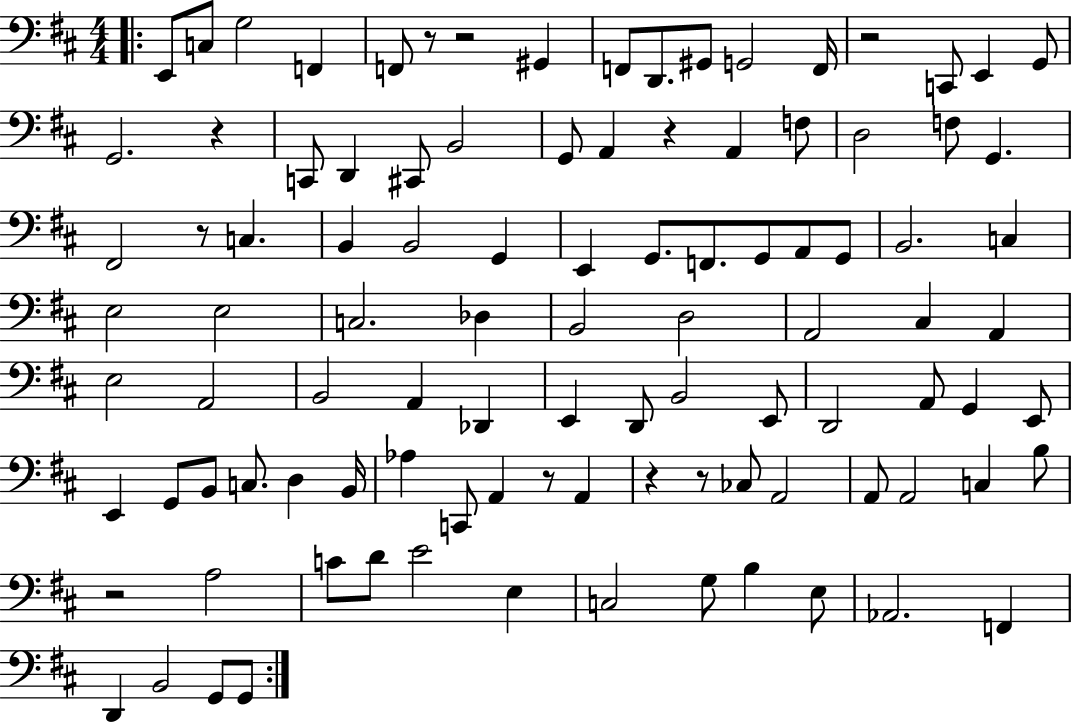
X:1
T:
M:4/4
L:1/8
K:D clef=bass
|: E,, =C, G,4 =F,,2 | =F,, z z4 ^G,,2 | =F,, D,,3/2 ^G,, =G,,4 =F,,/2 | z4 =C,, E,,2 G,, |
G,,6 z2 | =C,, D,,2 ^C,, B,,4 | G,, A,,2 z2 A,,2 =F, | D,4 =F, G,,3 |
F,,4 z =C,3 | B,,2 B,,4 G,,2 | E,,2 G,,3/2 =F,,3/2 G,, A,, G,, | B,,6 =C,2 |
E,4 E,4 | =C,6 _D,2 | B,,4 D,4 | A,,4 C,2 A,,2 |
E,4 A,,4 | B,,4 A,,2 _D,,2 | E,,2 D,, B,,4 E,, | D,,4 A,, G,,2 E,, |
E,,2 G,, B,, =C,3/2 D,2 B,,/2 | _A,2 =C,, =A,,2 z =A,,2 | z2 z _C, A,,4 | A,, A,,4 =C,2 B, |
z4 A,4 | =C D E4 E,2 | =C,4 G, B,2 E, | _A,,6 =F,,2 |
D,,2 B,,4 G,, G,, :|